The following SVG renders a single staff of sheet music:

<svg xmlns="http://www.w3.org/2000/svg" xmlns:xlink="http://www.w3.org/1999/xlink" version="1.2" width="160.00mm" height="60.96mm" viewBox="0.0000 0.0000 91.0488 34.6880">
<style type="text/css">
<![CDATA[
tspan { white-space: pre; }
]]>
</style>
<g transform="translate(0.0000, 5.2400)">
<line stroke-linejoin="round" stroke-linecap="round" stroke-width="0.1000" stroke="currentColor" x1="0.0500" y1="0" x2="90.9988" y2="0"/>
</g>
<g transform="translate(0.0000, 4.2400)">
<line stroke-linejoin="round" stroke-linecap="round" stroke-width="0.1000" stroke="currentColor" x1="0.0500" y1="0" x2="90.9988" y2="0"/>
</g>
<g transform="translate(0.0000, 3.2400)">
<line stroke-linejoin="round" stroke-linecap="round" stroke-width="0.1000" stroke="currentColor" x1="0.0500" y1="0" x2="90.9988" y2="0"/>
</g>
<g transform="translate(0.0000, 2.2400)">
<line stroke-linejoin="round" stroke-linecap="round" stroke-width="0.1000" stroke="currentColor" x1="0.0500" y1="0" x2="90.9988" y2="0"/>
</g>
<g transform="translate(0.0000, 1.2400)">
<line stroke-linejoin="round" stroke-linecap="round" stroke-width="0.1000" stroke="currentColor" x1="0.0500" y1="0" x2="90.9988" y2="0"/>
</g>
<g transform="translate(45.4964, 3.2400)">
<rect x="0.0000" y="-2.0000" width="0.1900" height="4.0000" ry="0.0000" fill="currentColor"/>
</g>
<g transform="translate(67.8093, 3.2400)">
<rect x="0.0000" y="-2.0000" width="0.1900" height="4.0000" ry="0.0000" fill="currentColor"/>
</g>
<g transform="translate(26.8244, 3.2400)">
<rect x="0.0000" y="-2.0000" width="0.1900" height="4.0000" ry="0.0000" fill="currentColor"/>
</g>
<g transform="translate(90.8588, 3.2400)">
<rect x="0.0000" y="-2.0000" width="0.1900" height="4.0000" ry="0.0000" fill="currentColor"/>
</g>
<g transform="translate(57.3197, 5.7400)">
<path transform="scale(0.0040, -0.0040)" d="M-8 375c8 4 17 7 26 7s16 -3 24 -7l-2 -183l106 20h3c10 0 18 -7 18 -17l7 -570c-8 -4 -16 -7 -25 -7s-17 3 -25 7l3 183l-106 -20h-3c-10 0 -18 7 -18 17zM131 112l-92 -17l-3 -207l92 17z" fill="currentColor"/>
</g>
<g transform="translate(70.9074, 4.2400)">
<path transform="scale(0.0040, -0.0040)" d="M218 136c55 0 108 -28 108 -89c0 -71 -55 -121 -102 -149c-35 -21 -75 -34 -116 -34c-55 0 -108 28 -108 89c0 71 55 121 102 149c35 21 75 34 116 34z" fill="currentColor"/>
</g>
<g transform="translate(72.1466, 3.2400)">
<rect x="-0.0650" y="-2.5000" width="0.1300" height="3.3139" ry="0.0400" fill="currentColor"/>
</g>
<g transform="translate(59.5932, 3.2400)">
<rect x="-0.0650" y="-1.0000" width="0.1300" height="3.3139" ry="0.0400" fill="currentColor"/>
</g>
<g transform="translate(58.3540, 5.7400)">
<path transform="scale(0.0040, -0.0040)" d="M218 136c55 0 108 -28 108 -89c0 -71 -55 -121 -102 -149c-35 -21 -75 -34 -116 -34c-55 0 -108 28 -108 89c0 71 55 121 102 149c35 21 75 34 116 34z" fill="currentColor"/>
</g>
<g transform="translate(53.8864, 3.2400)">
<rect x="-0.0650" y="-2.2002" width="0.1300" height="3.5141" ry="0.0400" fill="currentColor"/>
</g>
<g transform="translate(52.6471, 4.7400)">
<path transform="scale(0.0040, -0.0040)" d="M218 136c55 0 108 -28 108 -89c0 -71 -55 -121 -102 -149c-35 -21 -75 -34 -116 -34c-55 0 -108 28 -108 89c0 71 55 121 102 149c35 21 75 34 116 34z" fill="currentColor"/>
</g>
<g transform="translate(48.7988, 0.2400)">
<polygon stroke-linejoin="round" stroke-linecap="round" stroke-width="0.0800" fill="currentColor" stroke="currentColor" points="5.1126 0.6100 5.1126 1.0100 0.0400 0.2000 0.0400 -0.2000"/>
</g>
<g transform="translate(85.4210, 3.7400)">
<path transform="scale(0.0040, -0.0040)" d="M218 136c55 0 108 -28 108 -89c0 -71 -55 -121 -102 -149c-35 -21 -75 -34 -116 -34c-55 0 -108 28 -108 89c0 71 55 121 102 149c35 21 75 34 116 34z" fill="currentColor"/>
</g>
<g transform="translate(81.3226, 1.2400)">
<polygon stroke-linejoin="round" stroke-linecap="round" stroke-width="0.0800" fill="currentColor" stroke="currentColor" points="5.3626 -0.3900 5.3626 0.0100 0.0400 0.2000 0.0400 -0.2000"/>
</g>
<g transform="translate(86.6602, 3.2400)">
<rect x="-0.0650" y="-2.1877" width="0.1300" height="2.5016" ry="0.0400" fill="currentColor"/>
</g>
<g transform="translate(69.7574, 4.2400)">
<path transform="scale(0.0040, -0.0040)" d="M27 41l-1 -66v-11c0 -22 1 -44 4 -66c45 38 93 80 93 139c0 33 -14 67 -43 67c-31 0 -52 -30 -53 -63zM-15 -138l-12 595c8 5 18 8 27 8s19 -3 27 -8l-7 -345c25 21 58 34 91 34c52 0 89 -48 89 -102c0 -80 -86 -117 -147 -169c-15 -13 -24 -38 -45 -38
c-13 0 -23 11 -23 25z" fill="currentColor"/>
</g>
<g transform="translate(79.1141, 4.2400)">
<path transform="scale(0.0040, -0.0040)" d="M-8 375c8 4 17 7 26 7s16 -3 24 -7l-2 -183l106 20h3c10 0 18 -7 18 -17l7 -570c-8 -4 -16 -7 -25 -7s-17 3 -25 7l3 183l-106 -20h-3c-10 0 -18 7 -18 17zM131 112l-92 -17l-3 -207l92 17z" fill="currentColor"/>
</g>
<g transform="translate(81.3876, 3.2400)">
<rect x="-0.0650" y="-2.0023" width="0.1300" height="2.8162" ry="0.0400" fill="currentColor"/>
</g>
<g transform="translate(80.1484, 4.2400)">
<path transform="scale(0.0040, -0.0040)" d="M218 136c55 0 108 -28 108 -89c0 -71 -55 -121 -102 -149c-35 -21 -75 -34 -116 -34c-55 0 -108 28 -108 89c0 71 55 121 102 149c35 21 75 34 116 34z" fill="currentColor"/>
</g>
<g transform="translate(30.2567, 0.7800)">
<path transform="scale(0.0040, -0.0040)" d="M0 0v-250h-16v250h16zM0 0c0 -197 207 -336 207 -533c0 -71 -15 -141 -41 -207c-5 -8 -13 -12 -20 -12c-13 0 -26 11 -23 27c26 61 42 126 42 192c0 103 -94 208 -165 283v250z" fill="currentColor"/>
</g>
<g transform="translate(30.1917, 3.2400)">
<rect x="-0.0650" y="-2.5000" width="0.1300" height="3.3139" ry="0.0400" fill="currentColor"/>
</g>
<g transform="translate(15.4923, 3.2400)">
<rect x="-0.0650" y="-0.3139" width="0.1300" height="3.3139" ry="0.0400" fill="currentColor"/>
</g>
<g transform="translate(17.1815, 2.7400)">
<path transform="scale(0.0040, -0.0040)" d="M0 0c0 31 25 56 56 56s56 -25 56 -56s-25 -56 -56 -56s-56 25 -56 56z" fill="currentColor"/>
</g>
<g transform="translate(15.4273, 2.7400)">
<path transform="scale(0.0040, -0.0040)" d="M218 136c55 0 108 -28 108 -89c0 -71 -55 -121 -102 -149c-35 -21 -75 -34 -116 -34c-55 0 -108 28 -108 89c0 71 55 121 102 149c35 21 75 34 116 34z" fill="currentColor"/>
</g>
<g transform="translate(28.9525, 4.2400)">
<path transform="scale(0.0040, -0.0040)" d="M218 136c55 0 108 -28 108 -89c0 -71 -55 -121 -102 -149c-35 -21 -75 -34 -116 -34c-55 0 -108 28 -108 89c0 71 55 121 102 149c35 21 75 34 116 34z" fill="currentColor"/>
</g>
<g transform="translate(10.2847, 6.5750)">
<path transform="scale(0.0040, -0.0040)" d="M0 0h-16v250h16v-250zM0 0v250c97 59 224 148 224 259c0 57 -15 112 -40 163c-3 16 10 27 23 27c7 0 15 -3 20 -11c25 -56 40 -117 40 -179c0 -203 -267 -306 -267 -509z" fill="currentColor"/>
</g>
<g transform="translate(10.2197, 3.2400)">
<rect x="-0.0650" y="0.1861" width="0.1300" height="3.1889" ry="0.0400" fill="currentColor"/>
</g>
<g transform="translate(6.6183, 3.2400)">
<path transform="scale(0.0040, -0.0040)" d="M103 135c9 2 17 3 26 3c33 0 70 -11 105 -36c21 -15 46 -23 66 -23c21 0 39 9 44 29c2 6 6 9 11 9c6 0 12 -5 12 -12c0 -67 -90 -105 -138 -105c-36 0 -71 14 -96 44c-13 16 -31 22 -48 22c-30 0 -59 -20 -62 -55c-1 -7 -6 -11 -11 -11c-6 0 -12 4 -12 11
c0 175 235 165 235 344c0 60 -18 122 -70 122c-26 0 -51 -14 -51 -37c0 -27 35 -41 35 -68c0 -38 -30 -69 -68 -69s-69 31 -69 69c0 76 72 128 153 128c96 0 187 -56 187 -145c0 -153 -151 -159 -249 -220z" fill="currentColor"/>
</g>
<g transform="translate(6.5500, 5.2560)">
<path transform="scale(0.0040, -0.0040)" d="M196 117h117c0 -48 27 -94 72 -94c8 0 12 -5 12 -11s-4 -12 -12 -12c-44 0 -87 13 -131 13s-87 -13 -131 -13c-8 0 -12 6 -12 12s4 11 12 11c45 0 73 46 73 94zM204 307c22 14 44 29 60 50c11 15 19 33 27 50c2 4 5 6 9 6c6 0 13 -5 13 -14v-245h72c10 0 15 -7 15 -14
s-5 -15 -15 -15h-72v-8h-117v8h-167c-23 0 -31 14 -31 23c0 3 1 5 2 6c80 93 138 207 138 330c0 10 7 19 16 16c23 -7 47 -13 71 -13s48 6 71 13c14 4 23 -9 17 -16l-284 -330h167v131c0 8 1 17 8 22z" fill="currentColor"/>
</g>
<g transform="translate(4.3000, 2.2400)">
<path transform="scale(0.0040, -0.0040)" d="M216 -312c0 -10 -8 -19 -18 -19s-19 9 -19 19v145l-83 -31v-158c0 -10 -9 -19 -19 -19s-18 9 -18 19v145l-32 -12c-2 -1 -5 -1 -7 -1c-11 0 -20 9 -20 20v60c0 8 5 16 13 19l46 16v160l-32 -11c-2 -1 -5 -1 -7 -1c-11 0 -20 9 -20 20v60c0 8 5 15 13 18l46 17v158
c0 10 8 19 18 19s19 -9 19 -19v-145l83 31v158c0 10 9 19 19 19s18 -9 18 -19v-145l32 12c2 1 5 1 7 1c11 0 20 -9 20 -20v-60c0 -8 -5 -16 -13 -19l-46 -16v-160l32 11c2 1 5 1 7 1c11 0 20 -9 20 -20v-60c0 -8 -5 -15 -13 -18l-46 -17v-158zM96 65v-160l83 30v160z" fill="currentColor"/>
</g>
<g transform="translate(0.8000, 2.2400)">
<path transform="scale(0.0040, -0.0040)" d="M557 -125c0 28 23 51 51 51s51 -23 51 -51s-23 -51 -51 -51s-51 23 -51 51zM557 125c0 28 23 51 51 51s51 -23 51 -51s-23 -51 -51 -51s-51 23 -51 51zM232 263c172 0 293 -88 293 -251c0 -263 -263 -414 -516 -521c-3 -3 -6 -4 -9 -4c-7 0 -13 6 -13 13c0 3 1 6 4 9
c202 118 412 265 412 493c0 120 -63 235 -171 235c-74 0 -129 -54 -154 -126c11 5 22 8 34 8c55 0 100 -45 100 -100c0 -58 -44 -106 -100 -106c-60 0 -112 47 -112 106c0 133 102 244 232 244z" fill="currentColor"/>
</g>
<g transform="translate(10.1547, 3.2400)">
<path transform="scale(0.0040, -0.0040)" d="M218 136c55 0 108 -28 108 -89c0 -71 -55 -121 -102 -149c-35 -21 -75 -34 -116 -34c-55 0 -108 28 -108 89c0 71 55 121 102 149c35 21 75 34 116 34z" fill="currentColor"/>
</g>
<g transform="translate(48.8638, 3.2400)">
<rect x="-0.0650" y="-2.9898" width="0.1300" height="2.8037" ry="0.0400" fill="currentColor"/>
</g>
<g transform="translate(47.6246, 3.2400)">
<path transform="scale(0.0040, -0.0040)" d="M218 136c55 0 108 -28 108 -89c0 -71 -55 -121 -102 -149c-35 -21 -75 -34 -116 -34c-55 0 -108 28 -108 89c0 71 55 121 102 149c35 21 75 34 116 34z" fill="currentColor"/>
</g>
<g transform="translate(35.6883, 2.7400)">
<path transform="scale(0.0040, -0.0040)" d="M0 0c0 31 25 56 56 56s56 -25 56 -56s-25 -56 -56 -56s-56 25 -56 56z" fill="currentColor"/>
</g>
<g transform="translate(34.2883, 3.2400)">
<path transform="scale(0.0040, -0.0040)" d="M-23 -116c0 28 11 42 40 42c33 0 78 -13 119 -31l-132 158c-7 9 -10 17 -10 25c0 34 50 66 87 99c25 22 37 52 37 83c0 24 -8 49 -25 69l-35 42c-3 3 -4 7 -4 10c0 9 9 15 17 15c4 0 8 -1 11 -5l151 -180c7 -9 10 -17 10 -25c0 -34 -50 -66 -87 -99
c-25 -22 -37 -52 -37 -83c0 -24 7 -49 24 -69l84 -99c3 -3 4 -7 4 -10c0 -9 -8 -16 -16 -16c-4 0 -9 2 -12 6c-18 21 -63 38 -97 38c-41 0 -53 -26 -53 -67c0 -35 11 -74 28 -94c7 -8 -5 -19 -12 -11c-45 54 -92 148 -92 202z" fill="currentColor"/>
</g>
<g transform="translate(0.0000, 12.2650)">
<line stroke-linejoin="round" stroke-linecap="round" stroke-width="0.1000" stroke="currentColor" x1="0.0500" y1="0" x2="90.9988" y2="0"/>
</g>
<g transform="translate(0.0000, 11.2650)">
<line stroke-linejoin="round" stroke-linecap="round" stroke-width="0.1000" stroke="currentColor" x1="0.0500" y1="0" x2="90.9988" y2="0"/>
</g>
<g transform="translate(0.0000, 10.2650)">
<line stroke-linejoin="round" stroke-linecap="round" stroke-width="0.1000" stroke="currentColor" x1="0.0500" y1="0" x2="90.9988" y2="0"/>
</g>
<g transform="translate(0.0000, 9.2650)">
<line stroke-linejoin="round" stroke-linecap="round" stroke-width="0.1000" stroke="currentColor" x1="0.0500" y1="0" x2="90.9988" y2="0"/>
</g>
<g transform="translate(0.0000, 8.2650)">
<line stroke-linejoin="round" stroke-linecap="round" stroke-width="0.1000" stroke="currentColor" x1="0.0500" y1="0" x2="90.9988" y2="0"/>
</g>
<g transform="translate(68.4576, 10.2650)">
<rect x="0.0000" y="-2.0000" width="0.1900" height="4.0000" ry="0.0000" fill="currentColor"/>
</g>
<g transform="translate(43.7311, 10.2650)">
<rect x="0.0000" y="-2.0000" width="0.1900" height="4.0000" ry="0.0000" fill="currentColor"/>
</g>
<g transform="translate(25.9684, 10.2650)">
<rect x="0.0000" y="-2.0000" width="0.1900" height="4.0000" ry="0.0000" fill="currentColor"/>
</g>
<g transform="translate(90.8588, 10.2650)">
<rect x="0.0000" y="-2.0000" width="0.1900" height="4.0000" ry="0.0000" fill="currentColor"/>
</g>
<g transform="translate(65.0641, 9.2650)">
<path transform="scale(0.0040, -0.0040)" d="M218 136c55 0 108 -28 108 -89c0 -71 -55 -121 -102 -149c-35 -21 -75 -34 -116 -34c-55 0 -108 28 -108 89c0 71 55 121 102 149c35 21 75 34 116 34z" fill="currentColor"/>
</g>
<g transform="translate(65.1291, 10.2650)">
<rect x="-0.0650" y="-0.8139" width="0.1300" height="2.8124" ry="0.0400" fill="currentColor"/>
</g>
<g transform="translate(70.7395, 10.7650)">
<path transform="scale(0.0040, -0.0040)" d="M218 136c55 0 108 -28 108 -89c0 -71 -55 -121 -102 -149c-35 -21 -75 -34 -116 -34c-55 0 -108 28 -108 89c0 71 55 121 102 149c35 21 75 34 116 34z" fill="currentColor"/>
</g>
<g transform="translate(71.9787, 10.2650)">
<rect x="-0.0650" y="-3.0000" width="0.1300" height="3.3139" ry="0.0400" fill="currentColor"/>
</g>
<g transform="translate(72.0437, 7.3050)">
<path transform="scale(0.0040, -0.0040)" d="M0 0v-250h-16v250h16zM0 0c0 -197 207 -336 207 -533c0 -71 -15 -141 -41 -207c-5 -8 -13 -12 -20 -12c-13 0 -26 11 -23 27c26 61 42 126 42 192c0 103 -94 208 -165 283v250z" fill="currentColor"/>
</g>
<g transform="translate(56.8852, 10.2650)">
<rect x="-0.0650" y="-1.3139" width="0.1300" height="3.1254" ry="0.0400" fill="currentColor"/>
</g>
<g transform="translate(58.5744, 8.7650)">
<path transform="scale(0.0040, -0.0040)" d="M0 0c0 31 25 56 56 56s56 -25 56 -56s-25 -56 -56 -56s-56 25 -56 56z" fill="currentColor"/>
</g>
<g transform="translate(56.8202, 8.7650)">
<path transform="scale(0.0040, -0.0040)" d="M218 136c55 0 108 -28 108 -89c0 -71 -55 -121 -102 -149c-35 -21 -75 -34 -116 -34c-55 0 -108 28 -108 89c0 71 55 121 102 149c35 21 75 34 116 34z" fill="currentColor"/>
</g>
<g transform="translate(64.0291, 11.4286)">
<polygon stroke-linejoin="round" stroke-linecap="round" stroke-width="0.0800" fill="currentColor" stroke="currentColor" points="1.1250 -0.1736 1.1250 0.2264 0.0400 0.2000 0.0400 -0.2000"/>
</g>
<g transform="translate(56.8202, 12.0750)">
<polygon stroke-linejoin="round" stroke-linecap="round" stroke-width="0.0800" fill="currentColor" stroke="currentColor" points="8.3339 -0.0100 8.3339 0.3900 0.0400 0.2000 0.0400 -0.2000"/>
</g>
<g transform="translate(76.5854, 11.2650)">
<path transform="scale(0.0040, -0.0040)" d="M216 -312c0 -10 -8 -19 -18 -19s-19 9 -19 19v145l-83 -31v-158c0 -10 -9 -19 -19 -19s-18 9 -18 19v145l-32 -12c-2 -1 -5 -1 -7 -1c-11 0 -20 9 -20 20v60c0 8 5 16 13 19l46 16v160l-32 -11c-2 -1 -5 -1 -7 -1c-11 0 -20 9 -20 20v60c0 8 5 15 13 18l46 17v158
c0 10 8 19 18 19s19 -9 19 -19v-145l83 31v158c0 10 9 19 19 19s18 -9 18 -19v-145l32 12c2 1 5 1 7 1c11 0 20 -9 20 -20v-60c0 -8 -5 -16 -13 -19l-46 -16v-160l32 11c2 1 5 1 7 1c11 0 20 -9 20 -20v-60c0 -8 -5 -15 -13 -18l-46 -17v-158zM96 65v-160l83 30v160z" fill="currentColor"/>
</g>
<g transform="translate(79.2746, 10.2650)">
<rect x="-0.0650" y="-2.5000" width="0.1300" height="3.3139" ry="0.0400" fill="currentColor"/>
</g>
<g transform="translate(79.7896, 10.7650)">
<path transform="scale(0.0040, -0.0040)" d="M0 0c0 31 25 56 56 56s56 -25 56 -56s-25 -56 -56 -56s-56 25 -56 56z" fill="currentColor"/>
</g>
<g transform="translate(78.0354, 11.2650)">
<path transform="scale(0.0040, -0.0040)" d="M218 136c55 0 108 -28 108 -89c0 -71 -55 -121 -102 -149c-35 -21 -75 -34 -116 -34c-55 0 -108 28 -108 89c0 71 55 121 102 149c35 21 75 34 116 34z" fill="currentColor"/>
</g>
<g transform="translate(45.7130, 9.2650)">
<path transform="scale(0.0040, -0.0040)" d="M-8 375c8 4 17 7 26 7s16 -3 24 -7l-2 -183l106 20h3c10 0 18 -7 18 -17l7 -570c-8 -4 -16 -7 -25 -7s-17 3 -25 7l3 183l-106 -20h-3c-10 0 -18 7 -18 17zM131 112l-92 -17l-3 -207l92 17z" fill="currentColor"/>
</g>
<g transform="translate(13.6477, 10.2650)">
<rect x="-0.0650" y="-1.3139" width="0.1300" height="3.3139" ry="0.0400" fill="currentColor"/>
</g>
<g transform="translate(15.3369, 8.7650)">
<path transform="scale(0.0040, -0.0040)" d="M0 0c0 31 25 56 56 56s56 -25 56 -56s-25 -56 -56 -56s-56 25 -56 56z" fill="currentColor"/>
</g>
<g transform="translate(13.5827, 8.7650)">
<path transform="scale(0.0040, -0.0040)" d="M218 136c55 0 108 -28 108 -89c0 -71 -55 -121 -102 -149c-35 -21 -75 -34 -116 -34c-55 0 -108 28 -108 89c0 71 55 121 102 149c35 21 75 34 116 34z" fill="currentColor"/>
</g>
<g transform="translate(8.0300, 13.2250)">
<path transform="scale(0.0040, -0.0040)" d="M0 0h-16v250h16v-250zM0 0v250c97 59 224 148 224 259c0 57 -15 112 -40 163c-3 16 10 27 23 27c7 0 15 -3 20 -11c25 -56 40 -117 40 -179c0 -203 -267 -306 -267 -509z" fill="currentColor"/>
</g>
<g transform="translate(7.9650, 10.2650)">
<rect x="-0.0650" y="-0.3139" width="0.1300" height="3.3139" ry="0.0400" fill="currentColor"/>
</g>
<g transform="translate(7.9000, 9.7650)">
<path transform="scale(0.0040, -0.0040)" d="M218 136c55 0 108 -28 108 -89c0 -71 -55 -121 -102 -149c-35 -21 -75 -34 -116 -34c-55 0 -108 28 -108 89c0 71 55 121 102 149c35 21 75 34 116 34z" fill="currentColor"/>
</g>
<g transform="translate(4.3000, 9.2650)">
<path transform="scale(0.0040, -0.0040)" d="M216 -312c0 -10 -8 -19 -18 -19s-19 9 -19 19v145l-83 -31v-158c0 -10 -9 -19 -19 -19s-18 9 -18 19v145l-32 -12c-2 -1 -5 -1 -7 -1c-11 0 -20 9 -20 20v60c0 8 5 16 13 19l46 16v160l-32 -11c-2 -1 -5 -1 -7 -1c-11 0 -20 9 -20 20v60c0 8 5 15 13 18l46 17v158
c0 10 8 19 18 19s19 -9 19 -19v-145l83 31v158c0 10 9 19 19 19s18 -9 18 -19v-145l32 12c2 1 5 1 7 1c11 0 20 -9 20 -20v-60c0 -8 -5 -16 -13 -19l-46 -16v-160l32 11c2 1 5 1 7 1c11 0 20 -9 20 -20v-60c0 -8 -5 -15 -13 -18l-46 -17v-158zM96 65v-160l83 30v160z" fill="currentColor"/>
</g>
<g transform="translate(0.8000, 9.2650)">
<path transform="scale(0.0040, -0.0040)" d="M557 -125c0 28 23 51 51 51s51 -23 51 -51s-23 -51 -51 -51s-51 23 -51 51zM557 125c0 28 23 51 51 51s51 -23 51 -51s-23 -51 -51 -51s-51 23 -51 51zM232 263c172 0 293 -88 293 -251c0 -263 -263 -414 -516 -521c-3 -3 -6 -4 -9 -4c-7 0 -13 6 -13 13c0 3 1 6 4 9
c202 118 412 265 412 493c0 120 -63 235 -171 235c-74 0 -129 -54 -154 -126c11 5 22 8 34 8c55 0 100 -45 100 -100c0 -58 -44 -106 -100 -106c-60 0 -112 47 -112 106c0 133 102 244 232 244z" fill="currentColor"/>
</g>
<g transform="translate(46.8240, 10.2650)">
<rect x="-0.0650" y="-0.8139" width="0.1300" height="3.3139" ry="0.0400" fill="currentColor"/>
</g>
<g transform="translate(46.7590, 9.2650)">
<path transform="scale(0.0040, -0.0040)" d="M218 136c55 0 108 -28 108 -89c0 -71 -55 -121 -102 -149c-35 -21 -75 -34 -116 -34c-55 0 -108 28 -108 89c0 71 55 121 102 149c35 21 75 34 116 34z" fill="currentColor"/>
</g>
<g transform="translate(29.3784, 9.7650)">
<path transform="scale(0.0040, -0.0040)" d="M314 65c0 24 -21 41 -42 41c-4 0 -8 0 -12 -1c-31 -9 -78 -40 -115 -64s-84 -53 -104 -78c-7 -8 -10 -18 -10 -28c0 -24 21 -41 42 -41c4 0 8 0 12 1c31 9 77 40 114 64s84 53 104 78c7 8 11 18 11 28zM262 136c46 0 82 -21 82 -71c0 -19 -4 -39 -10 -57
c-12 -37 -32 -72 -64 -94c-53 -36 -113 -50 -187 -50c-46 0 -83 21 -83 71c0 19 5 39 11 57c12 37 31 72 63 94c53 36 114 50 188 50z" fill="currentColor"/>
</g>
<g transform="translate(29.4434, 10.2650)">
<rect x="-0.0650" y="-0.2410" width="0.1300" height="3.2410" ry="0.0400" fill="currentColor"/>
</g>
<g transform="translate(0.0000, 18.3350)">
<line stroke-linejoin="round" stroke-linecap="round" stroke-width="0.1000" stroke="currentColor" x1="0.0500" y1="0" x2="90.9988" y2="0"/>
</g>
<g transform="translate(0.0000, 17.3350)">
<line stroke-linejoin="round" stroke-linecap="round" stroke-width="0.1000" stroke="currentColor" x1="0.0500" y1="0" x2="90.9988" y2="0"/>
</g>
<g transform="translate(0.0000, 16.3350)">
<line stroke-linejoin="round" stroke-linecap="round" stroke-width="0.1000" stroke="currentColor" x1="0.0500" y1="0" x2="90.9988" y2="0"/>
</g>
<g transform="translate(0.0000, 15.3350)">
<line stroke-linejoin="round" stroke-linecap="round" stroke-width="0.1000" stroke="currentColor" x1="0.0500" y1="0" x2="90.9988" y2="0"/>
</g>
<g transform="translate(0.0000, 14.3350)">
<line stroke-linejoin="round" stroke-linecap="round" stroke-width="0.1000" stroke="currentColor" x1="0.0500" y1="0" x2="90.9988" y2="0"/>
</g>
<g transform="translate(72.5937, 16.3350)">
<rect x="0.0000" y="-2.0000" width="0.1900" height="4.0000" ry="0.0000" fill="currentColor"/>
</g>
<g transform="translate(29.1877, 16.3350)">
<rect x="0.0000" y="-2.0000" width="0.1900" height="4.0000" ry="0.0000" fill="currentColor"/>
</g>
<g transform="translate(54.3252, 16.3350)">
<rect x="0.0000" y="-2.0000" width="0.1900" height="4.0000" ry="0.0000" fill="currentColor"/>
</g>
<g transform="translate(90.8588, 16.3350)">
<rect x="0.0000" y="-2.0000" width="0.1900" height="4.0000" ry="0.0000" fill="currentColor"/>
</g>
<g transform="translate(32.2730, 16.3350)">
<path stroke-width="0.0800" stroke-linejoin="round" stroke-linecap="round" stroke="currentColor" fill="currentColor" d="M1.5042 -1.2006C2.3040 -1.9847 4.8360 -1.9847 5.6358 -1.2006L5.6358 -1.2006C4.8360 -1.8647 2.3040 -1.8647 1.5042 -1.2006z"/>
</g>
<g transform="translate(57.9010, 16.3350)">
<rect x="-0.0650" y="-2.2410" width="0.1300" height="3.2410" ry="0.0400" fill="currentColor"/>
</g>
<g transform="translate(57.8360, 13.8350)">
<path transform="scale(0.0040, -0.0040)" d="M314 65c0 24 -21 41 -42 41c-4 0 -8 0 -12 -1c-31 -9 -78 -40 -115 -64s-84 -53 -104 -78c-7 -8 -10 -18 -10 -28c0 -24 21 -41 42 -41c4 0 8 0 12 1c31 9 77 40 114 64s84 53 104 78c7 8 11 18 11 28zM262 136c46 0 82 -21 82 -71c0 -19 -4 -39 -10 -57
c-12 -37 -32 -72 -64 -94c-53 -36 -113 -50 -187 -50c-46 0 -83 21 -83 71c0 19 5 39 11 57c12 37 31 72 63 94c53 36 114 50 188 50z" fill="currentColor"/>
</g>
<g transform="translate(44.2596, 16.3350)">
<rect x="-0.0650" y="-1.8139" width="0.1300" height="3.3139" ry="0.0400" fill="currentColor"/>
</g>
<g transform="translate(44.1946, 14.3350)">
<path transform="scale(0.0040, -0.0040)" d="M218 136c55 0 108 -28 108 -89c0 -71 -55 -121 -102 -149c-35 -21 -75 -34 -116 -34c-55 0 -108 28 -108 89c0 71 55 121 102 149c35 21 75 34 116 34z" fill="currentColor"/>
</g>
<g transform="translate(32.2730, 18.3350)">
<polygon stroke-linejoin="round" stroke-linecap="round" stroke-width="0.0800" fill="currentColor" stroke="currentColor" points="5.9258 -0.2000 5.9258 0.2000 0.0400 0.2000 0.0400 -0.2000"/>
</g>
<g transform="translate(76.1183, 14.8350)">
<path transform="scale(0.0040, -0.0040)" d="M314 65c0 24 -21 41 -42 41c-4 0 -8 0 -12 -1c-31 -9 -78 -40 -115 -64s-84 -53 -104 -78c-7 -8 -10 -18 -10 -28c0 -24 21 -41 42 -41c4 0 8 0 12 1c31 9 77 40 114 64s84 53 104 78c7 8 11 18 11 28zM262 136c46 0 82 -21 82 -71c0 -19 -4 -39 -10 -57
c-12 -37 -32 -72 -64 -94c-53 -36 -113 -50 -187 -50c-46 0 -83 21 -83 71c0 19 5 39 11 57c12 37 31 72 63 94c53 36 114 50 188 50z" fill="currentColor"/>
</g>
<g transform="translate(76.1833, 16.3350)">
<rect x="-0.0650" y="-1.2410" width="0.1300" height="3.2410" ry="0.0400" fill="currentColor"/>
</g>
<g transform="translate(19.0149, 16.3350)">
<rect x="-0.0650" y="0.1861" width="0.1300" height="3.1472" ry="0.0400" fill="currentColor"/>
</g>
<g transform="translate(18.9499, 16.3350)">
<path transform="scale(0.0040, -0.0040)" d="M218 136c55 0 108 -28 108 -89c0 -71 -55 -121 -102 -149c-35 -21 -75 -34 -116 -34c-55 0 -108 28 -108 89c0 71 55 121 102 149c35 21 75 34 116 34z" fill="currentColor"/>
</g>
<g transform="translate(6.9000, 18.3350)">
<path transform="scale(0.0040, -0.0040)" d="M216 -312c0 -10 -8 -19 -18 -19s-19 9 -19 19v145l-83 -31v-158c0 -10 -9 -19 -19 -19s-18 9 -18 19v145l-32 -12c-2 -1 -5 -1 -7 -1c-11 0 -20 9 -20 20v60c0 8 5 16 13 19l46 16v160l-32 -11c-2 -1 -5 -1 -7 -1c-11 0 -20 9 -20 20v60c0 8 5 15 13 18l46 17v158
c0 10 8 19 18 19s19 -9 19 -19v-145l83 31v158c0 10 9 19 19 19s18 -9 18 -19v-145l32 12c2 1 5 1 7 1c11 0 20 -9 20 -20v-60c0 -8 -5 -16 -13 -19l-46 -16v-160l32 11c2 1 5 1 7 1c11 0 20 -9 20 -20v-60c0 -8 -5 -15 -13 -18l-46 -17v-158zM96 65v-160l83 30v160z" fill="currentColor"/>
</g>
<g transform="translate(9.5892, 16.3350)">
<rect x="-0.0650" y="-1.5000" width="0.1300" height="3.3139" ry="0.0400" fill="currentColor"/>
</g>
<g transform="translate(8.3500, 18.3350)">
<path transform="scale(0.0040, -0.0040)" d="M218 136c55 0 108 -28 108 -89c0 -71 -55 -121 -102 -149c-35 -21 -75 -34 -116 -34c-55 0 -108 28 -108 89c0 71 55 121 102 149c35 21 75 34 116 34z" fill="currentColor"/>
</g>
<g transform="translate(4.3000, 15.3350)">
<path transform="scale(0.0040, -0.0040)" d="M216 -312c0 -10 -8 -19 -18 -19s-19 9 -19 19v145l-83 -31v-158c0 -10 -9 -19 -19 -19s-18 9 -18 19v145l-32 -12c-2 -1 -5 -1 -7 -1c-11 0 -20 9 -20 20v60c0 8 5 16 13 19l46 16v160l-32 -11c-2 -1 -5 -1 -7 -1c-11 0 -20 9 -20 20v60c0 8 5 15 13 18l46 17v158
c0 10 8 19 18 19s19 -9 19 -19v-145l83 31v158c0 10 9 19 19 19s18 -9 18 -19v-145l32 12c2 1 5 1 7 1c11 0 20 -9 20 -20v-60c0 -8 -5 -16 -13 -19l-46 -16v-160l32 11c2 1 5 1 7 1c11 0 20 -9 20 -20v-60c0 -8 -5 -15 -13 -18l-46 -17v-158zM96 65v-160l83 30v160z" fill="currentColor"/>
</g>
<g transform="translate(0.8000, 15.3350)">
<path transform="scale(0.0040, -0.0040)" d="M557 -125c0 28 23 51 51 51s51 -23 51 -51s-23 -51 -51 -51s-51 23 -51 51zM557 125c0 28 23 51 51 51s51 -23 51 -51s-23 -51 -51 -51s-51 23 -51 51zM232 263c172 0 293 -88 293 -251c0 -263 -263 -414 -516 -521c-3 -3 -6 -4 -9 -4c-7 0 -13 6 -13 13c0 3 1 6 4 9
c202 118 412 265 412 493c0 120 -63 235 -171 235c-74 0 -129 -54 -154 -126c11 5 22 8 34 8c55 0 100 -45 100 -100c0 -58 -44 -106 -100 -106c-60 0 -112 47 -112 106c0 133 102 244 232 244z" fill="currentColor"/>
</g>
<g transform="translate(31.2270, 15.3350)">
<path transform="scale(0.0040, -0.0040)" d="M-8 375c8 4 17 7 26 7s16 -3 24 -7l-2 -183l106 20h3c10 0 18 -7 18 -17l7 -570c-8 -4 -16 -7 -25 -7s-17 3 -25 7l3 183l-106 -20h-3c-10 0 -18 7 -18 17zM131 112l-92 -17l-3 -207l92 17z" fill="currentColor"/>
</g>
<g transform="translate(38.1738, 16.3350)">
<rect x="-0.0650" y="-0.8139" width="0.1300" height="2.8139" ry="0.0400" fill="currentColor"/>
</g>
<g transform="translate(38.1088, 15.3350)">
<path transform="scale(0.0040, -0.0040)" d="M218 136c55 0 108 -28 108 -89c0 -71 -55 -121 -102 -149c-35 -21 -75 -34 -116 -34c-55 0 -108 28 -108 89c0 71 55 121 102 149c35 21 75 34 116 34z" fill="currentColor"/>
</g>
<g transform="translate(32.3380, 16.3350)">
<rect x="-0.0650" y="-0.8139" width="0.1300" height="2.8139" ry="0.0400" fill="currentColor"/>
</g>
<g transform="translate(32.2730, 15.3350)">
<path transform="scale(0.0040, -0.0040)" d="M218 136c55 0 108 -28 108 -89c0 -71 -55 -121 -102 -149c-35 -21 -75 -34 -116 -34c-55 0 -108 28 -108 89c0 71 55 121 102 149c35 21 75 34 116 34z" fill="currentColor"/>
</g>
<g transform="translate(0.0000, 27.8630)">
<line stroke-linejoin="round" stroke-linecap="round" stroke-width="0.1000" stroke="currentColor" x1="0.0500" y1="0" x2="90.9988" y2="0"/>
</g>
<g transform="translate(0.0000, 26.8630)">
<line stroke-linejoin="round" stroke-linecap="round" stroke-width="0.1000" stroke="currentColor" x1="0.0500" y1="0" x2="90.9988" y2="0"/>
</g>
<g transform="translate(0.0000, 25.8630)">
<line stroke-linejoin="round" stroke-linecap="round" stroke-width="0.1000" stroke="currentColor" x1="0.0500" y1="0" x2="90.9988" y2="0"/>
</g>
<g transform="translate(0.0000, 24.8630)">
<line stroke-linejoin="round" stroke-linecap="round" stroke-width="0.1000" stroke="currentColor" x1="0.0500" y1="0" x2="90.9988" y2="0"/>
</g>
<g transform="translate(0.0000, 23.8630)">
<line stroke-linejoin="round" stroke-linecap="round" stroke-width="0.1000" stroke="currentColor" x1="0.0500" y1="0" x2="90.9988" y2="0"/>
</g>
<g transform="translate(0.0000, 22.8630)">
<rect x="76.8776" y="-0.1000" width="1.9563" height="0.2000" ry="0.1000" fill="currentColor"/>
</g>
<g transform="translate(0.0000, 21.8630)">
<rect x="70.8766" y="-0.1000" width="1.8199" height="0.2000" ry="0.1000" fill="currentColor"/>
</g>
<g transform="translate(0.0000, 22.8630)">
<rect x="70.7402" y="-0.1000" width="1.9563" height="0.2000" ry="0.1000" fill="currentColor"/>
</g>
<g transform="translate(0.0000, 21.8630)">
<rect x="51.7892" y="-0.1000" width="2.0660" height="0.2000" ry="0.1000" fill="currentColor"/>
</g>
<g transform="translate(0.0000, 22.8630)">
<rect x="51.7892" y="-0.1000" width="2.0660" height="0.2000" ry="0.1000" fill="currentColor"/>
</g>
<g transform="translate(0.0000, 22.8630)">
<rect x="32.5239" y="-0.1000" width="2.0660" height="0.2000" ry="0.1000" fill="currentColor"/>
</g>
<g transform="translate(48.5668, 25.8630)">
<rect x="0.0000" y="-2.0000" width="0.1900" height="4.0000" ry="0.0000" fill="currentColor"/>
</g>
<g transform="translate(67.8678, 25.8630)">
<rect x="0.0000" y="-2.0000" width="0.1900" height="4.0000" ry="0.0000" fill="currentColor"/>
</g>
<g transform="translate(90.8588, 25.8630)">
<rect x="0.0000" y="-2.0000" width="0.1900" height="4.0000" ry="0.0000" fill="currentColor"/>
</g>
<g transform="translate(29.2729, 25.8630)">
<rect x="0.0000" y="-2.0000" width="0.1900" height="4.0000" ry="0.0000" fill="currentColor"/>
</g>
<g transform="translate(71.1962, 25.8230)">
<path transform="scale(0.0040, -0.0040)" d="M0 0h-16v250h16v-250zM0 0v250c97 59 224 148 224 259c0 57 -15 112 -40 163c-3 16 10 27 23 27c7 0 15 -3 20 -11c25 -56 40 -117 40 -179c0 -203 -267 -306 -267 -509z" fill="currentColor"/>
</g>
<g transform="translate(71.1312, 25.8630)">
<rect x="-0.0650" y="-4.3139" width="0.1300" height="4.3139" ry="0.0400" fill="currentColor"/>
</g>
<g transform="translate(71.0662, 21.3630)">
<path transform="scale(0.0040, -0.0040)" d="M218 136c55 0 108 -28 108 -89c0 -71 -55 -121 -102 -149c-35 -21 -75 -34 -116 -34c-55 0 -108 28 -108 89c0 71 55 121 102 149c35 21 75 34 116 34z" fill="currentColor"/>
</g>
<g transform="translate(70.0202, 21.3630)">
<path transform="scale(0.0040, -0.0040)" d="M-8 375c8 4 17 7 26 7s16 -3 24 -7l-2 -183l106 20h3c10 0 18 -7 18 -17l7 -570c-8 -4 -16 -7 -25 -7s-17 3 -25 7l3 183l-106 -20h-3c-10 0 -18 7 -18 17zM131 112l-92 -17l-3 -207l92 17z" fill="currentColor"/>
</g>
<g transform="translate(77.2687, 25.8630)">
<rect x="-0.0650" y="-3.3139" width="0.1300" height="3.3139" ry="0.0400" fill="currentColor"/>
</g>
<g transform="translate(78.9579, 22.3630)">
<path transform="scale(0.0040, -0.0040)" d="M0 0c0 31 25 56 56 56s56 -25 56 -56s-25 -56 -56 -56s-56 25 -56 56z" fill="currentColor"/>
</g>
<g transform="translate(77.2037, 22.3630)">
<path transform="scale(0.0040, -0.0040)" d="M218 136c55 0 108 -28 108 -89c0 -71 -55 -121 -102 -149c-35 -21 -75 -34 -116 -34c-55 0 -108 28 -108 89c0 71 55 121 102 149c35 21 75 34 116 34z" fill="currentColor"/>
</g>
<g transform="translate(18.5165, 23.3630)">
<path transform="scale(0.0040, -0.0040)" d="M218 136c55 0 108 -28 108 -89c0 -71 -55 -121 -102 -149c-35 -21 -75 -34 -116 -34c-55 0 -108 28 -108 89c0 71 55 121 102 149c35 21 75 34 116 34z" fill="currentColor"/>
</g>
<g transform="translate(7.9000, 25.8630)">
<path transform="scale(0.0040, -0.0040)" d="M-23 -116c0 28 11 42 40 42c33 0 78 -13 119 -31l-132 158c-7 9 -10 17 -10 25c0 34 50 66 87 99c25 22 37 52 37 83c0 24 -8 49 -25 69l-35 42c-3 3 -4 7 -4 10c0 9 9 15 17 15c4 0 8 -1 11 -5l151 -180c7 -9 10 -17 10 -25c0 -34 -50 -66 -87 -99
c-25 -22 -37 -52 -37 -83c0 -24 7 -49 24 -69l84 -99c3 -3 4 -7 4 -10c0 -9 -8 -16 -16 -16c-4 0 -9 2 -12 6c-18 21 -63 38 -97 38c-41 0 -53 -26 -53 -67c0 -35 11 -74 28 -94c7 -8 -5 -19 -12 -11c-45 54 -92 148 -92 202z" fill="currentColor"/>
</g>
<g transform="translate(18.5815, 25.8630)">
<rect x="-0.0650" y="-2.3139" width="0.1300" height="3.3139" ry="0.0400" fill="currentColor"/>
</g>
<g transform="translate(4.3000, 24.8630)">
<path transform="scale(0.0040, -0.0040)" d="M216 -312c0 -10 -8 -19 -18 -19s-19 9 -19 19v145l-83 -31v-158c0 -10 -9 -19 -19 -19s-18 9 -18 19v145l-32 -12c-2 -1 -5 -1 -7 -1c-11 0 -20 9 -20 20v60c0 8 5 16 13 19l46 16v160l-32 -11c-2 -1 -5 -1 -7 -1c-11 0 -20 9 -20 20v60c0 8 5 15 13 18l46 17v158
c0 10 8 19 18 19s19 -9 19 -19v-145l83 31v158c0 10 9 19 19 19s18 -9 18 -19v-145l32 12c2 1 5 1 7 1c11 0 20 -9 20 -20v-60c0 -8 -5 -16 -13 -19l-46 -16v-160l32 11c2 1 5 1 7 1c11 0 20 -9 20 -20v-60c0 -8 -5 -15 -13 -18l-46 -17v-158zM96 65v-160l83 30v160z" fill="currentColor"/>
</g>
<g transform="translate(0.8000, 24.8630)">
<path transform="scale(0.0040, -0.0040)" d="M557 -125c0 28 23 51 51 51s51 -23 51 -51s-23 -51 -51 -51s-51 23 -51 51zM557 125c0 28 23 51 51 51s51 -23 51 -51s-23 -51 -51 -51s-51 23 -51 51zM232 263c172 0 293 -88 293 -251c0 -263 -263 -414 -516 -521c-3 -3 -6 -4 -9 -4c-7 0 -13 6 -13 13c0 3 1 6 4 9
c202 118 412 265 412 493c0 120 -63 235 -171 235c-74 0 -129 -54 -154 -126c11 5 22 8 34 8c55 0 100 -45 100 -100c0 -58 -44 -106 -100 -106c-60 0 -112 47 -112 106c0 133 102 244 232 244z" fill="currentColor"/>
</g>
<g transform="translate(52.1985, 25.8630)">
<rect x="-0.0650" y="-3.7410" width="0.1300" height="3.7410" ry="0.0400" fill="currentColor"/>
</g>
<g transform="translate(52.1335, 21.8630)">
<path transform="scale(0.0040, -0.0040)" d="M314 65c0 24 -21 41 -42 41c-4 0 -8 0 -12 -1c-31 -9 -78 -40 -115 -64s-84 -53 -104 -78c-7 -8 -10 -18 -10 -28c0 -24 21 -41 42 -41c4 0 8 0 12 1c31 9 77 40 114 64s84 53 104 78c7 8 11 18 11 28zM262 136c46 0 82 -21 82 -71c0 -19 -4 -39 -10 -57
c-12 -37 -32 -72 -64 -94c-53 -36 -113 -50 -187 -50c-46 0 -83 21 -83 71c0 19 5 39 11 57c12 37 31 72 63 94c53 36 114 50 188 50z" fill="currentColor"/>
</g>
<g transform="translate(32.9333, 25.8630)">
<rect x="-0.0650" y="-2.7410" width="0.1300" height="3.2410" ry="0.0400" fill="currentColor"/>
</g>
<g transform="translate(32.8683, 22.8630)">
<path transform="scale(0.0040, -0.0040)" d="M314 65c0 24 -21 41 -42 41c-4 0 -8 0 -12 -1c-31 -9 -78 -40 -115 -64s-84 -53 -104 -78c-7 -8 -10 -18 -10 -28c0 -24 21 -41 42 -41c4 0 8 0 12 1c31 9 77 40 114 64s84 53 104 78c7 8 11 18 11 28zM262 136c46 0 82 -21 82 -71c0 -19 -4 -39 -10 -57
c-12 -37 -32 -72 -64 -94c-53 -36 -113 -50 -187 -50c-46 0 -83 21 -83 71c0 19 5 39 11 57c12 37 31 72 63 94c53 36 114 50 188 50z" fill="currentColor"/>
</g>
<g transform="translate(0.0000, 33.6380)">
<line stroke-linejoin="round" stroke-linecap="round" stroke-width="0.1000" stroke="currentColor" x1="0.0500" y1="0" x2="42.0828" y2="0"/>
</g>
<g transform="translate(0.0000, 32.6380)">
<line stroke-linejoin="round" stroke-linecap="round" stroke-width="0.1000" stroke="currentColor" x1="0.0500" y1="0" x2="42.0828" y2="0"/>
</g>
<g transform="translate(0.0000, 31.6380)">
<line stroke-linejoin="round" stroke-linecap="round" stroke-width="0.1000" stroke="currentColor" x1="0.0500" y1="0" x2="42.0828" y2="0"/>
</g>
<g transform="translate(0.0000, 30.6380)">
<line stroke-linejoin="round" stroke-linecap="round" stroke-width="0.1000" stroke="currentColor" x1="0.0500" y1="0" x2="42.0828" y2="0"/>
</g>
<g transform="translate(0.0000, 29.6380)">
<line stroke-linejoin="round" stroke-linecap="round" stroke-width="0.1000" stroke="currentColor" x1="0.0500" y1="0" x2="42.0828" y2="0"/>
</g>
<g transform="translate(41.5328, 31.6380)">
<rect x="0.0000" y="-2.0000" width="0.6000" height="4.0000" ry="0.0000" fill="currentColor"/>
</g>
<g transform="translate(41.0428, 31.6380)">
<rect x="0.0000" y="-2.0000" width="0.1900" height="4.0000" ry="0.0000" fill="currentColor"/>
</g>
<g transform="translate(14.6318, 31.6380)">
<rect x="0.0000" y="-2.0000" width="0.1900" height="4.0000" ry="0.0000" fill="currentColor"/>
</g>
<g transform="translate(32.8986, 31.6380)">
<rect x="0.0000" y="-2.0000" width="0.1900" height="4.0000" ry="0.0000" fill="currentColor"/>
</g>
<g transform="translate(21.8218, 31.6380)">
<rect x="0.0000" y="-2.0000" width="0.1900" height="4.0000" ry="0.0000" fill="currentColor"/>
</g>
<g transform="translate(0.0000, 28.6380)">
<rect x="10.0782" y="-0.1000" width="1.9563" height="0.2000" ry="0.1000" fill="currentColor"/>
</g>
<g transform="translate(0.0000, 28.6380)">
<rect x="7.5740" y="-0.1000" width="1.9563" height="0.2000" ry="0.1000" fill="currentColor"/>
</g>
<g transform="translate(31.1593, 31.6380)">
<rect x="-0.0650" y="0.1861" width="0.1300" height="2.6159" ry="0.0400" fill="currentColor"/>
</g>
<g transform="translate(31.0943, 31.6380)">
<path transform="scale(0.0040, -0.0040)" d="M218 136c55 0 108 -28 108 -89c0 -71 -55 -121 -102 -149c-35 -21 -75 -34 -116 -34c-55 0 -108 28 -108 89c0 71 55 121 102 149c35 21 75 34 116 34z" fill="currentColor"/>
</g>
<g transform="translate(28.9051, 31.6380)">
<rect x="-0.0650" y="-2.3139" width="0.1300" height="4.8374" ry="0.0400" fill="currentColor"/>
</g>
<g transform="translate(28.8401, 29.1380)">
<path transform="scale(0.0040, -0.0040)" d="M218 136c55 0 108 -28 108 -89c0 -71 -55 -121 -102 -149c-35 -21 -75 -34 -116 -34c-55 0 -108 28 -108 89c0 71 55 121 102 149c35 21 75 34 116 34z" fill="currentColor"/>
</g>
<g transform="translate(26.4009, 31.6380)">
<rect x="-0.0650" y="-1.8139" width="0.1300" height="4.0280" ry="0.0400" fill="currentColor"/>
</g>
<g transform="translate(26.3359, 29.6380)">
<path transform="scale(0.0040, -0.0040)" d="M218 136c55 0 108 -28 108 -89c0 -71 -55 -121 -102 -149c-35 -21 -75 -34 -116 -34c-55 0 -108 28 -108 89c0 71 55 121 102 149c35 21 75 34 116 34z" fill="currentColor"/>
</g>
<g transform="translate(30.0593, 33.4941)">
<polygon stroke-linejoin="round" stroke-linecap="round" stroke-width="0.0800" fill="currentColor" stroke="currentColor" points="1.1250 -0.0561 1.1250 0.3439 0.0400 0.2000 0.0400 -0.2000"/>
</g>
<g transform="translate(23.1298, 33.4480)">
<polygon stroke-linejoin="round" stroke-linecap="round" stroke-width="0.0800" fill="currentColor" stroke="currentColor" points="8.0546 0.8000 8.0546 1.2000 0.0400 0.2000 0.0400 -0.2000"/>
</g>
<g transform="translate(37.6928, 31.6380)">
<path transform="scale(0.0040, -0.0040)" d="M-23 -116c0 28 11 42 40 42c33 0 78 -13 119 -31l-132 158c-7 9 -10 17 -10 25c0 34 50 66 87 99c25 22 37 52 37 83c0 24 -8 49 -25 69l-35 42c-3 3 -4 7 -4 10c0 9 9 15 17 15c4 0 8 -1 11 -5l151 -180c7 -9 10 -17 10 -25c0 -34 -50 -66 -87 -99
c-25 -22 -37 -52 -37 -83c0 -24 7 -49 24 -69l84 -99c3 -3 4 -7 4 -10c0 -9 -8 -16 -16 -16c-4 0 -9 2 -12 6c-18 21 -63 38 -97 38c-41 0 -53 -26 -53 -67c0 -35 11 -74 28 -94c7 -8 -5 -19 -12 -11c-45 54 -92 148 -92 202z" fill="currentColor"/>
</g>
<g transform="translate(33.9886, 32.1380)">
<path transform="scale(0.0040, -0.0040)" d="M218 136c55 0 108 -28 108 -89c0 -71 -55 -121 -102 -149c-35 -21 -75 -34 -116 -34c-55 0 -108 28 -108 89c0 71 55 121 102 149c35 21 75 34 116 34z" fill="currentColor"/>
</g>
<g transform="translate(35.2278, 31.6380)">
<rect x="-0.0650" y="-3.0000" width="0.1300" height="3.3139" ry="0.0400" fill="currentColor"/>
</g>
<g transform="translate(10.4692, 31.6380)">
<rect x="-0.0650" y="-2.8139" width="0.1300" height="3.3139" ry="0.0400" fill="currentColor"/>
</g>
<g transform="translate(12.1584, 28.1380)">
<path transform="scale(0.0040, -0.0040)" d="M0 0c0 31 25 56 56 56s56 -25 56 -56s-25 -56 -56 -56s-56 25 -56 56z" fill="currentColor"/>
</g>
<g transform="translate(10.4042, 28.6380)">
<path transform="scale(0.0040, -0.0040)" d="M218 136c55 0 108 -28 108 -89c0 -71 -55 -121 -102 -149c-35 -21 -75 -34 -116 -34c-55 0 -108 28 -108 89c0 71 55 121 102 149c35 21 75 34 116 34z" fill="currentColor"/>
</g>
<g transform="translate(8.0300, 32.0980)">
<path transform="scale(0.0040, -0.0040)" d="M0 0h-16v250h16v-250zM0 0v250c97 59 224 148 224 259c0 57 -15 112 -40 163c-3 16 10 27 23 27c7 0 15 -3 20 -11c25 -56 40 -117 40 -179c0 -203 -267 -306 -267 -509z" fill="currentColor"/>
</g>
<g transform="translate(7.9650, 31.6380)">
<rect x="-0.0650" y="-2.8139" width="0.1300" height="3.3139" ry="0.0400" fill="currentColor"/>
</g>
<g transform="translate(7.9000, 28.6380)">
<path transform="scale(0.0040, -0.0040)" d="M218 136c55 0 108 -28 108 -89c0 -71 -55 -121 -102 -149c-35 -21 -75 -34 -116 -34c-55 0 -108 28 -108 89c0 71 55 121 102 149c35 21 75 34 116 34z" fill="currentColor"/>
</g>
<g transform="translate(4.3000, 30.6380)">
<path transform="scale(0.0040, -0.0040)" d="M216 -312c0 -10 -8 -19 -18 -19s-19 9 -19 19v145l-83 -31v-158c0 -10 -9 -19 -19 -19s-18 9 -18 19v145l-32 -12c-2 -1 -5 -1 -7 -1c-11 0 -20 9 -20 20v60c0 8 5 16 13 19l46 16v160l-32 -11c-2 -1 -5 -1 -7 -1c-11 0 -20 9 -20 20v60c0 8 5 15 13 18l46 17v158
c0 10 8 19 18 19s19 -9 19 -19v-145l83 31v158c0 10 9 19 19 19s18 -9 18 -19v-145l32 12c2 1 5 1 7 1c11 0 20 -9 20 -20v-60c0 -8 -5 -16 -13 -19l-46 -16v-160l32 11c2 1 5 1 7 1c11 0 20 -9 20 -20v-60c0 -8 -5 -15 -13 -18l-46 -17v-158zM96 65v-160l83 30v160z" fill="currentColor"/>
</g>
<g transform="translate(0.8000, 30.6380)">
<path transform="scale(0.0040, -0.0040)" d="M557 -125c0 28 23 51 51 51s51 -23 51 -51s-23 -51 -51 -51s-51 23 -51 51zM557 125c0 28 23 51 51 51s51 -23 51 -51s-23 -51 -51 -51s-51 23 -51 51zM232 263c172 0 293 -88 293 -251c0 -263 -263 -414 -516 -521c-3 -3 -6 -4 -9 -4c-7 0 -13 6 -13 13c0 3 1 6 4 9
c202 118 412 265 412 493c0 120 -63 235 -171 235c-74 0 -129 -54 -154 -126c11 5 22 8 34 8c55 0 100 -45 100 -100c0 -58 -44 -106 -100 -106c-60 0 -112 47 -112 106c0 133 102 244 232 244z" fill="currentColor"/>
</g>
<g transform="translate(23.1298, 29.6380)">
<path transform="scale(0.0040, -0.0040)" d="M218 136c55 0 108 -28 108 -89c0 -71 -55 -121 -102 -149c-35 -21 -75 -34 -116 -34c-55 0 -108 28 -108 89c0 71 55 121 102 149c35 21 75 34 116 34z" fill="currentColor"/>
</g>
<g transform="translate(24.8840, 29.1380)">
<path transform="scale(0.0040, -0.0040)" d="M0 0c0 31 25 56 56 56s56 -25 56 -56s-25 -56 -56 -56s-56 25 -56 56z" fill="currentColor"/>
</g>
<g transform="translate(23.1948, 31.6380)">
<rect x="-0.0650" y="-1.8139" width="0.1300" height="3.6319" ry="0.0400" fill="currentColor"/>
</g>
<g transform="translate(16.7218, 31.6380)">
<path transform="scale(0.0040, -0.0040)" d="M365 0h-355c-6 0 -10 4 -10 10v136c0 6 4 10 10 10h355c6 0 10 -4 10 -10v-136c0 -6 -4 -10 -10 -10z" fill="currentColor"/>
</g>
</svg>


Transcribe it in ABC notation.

X:1
T:
M:2/4
L:1/8
K:G clef=bass
D, E,3 | B,, z3 | D, A,, =F,,2 | _B,,2 =B,, C, |
E, G,3 | E,4 | =F,2 G,3/2 =F,/2 | C, ^B,,3 |
^G,,2 D,2 | =F,- =F, A,2 | B,4 | G,4 |
z2 B,2 | C4 | E4 | =F D3 |
C C3 | z4 | A,3/2 A, B, D,/2 | C,2 z2 |]